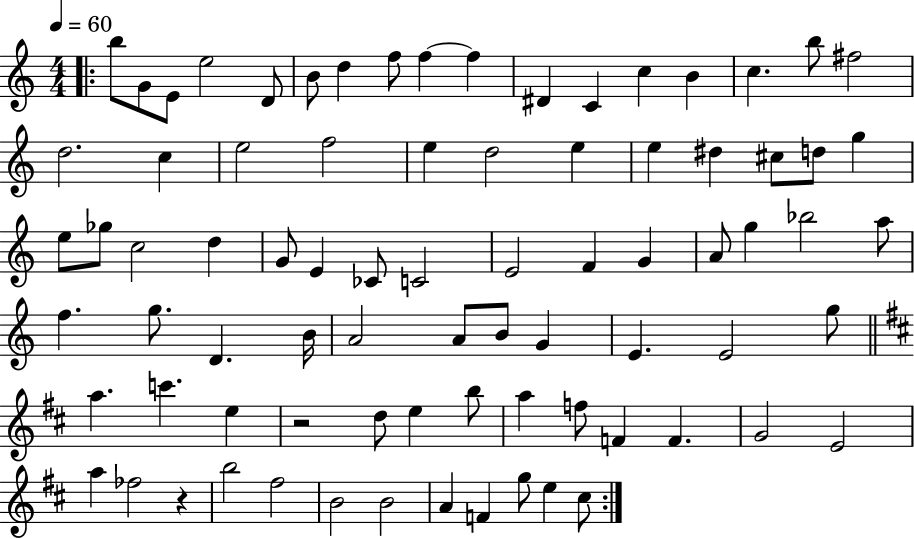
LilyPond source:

{
  \clef treble
  \numericTimeSignature
  \time 4/4
  \key c \major
  \tempo 4 = 60
  \repeat volta 2 { \bar ".|:" b''8 g'8 e'8 e''2 d'8 | b'8 d''4 f''8 f''4~ f''4 | dis'4 c'4 c''4 b'4 | c''4. b''8 fis''2 | \break d''2. c''4 | e''2 f''2 | e''4 d''2 e''4 | e''4 dis''4 cis''8 d''8 g''4 | \break e''8 ges''8 c''2 d''4 | g'8 e'4 ces'8 c'2 | e'2 f'4 g'4 | a'8 g''4 bes''2 a''8 | \break f''4. g''8. d'4. b'16 | a'2 a'8 b'8 g'4 | e'4. e'2 g''8 | \bar "||" \break \key d \major a''4. c'''4. e''4 | r2 d''8 e''4 b''8 | a''4 f''8 f'4 f'4. | g'2 e'2 | \break a''4 fes''2 r4 | b''2 fis''2 | b'2 b'2 | a'4 f'4 g''8 e''4 cis''8 | \break }
}